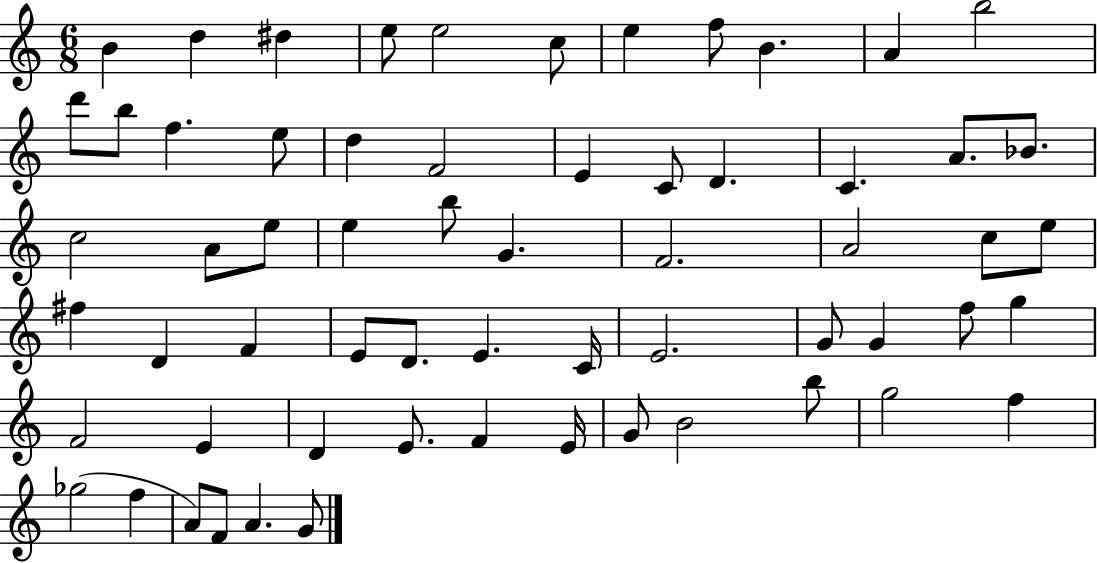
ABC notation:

X:1
T:
M:6/8
L:1/8
K:C
B2 d2 ^d2 | e e4 c | e2 f B3 | A2 b4 |
d' b f3 e | d2 F4 | E2 C D3 | C3 A3/2 _B3/2 |
c4 A e | e2 b G3 | F6 | A4 c e |
^f2 D2 =F2 | E D3/2 E3 C/2 | E6 | G G2 f g2 |
F4 E2 | D2 E3/2 F2 E/2 | G B4 b | g4 f2 |
(_g4 f2 | A) F A3 G |]